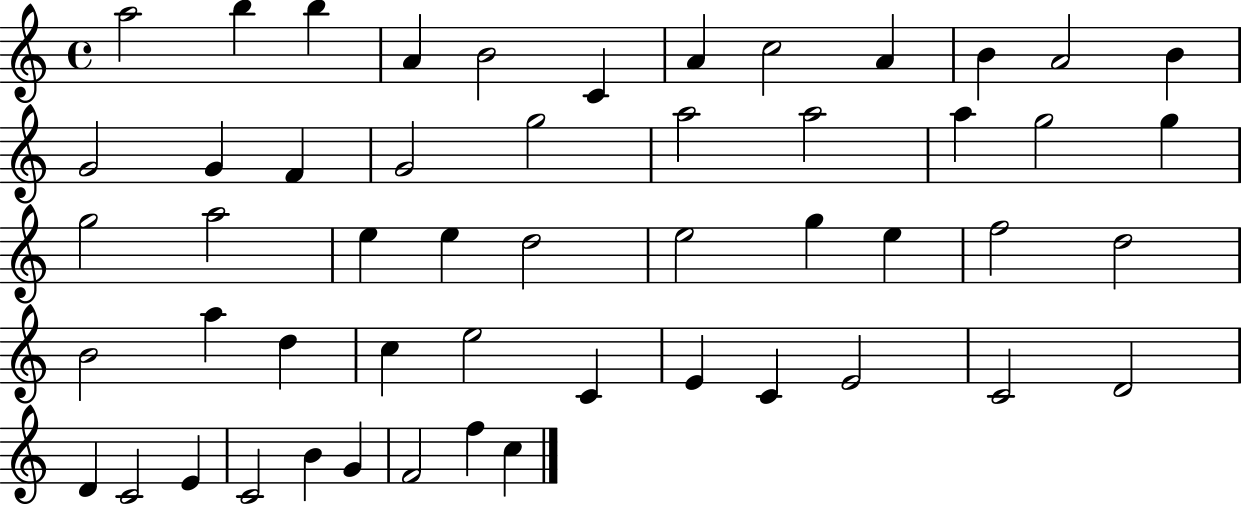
X:1
T:
M:C
L:1/8
K:C
a4 b2 b2 | A2 B4 C2 | A2 c4 A2 | B2 A4 B2 |
G4 G2 F2 | G4 g4 | a4 a4 | a2 g4 g2 |
g4 a4 | e2 e2 d4 | e4 g2 e2 | f4 d4 |
B4 a2 d2 | c2 e4 C2 | E2 C2 E4 | C4 D4 |
D2 C4 E2 | C4 B2 G2 | F4 f2 c2 |]